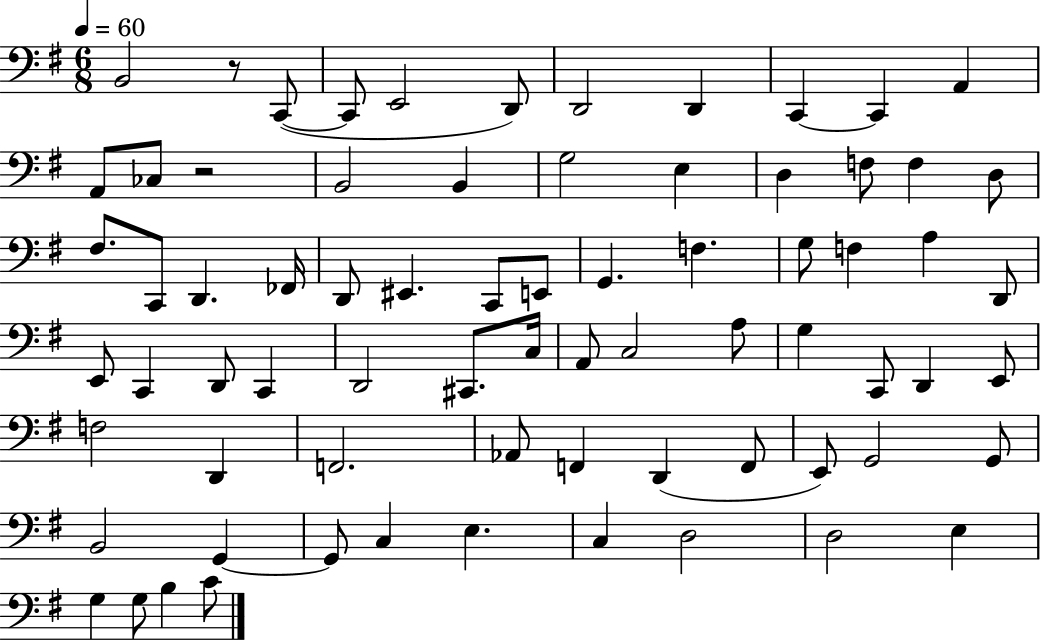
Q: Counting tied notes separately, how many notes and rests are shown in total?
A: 73